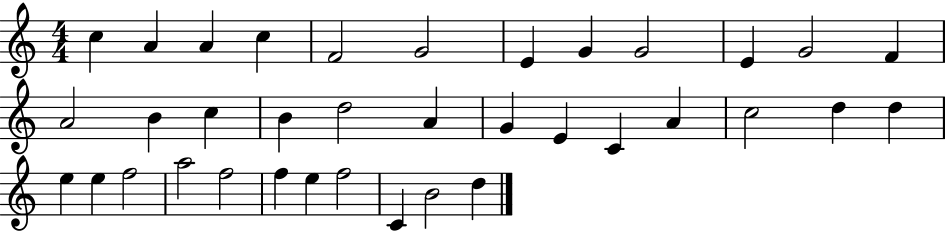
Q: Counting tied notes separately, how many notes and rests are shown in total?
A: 36